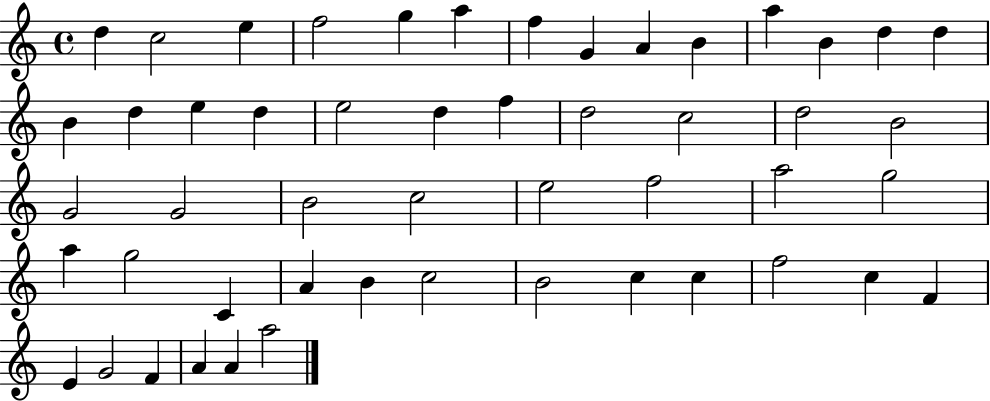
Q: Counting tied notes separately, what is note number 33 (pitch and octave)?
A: G5